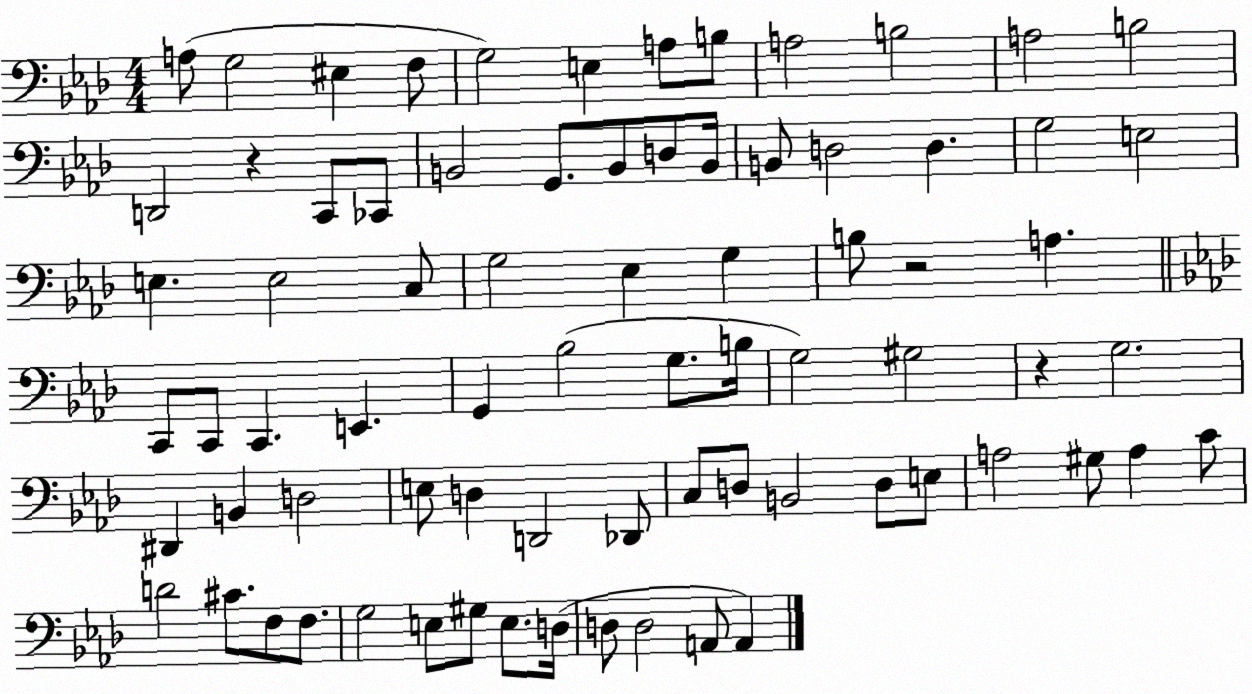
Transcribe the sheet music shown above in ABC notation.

X:1
T:
M:4/4
L:1/8
K:Ab clef=bass
(=A, G,4 ^E,2 F, | G,4) =E,2 =A, =B, | =A,4 =B,4 | =A,4 =B,4 |
=D,,4 z2 C,, _C,, | =B,,4 G,,3/2 =B,, =D, =B,,/2 | =B,, =D,4 =D,3 | G,4 =E,4 |
=E,3 =E,4 C, | G,4 E,2 G,2 | =B, z4 =A,3 ||
K:Fm clef=bass
C,, C,, C,,3 =E,,3 | G,,2 (B,4 G,3/2 =B,/2 | G,4) ^G,4 | z2 G,6 |
^D,,2 =B,,2 =D,4 | =E, =D,2 =D,,4 _D,, | C, =D, =B,,4 =D, =E, | =A,4 ^G, =A,2 C |
=D4 ^C3/2 F, F,3/2 | G,4 =E, ^G, =E,3/2 (=D,/2 | =D, =D,4 =A,, =A,,2) |]